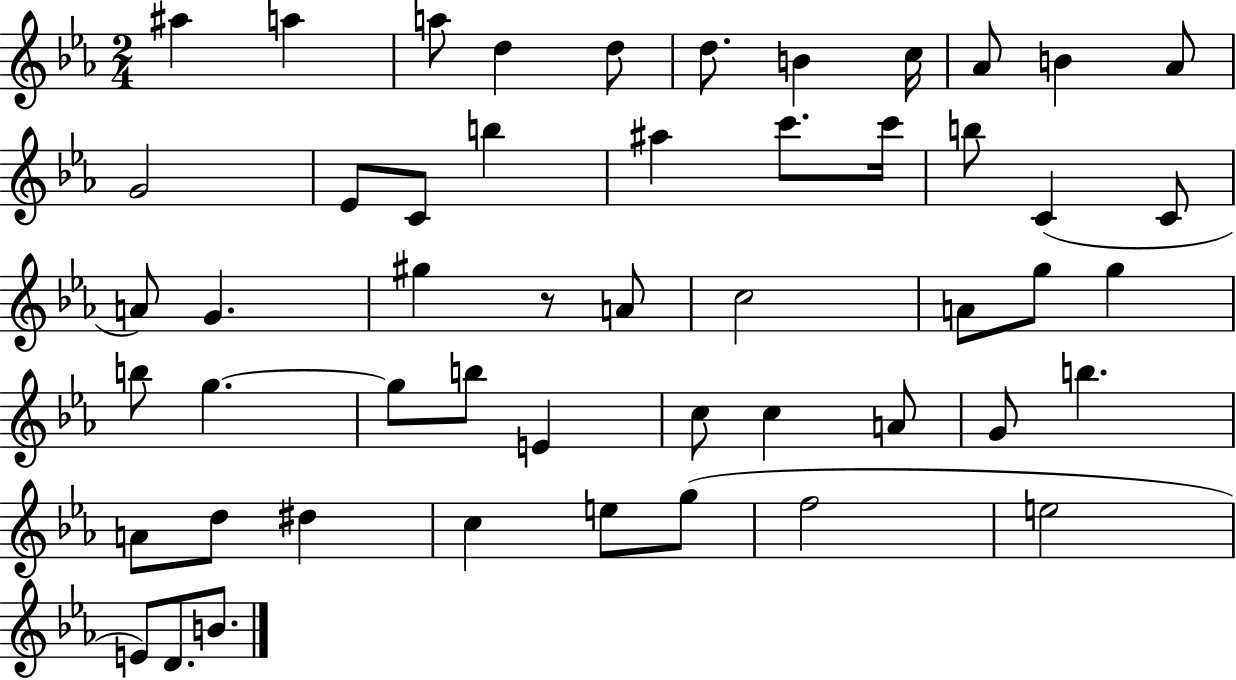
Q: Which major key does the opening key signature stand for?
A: Eb major